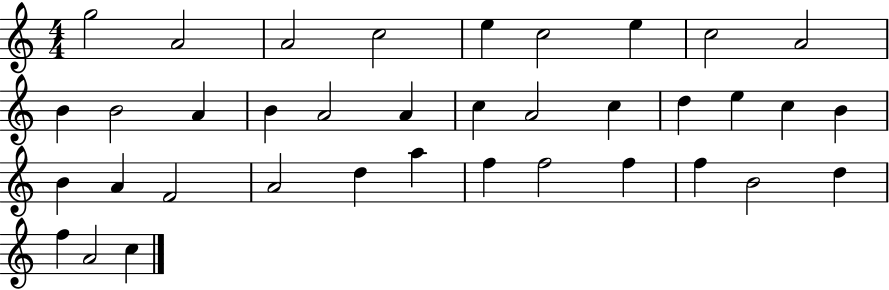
X:1
T:
M:4/4
L:1/8
K:C
g4 A4 | A4 c4 | e2 c4 e2 | c4 A4 |
B2 B4 A2 | B2 A4 A2 | c2 A4 c2 | d2 e2 c2 B2 |
B2 A2 F4 | A4 d2 a2 | f2 f4 f2 | f2 B4 d2 |
f2 A4 c2 |]